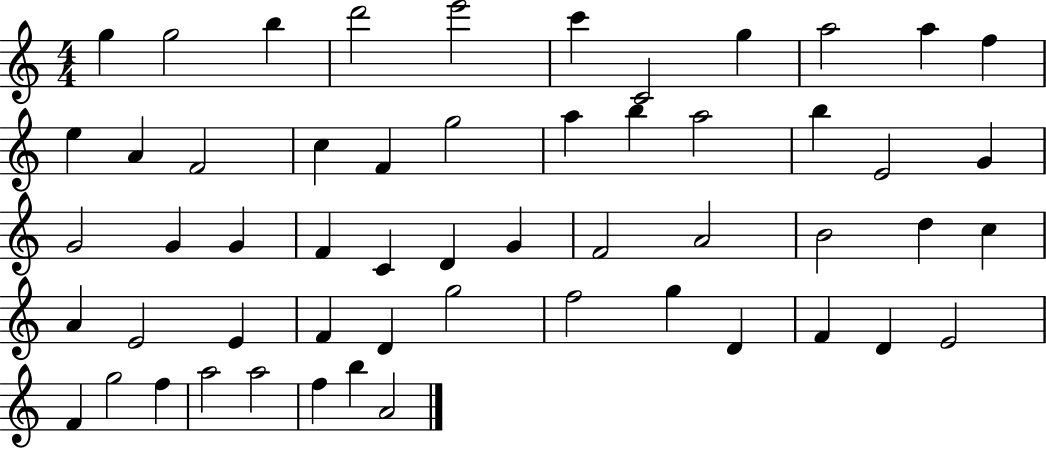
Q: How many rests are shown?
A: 0